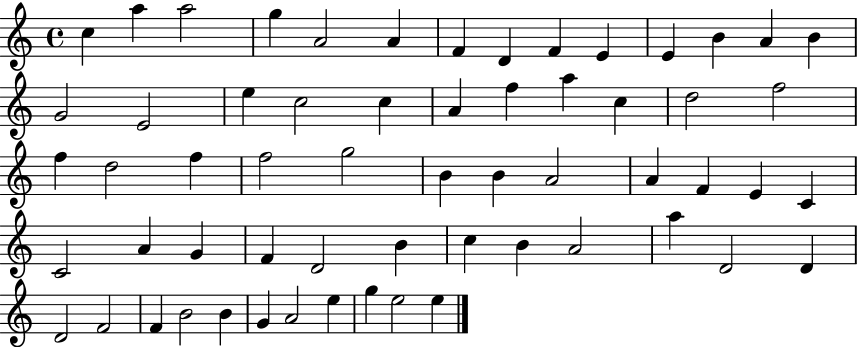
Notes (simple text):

C5/q A5/q A5/h G5/q A4/h A4/q F4/q D4/q F4/q E4/q E4/q B4/q A4/q B4/q G4/h E4/h E5/q C5/h C5/q A4/q F5/q A5/q C5/q D5/h F5/h F5/q D5/h F5/q F5/h G5/h B4/q B4/q A4/h A4/q F4/q E4/q C4/q C4/h A4/q G4/q F4/q D4/h B4/q C5/q B4/q A4/h A5/q D4/h D4/q D4/h F4/h F4/q B4/h B4/q G4/q A4/h E5/q G5/q E5/h E5/q